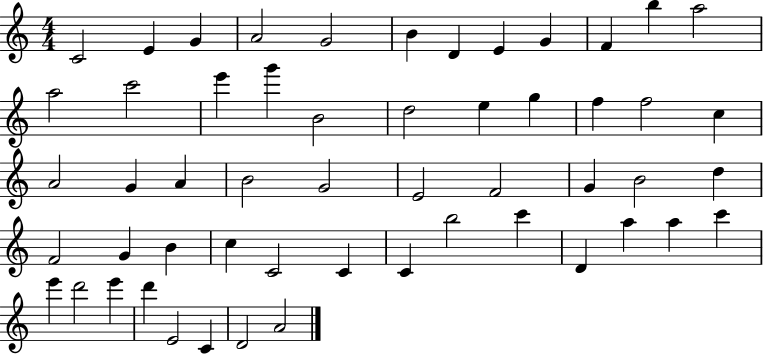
X:1
T:
M:4/4
L:1/8
K:C
C4 E2 G2 | A4 G4 | B2 D2 E2 G2 | F2 b2 a4 |
a4 c'4 | e'2 g'2 B4 | d4 e2 g2 | f2 f4 c2 |
A4 G2 A2 | B4 G4 | E4 F4 | G2 B4 d2 |
F4 G2 B2 | c2 C4 C2 | C2 b4 c'2 | D2 a2 a2 c'2 |
e'2 d'4 e'2 | d'2 E4 C2 | D4 A4 |]